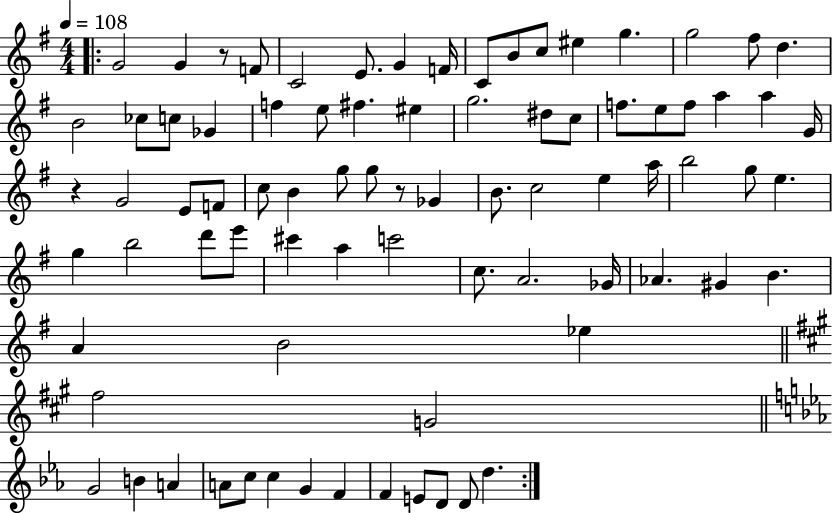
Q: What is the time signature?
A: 4/4